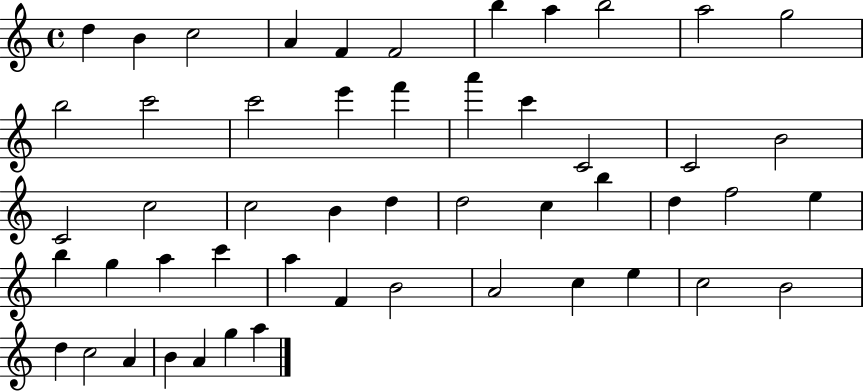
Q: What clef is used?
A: treble